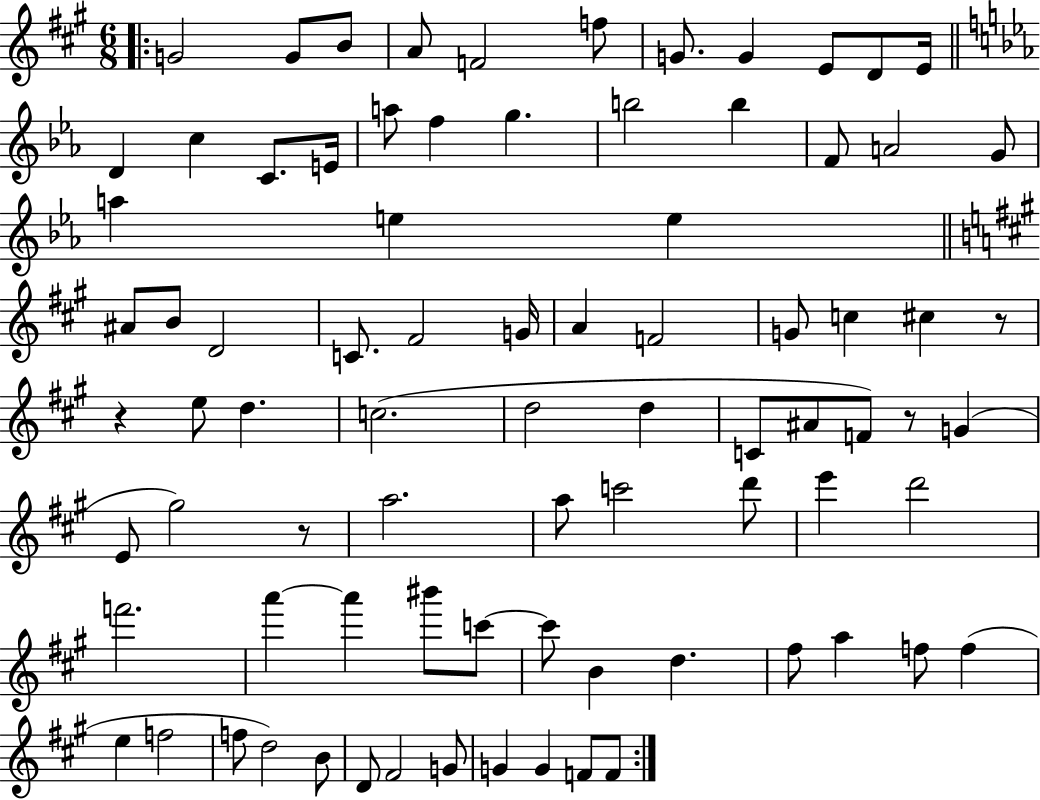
G4/h G4/e B4/e A4/e F4/h F5/e G4/e. G4/q E4/e D4/e E4/s D4/q C5/q C4/e. E4/s A5/e F5/q G5/q. B5/h B5/q F4/e A4/h G4/e A5/q E5/q E5/q A#4/e B4/e D4/h C4/e. F#4/h G4/s A4/q F4/h G4/e C5/q C#5/q R/e R/q E5/e D5/q. C5/h. D5/h D5/q C4/e A#4/e F4/e R/e G4/q E4/e G#5/h R/e A5/h. A5/e C6/h D6/e E6/q D6/h F6/h. A6/q A6/q B#6/e C6/e C6/e B4/q D5/q. F#5/e A5/q F5/e F5/q E5/q F5/h F5/e D5/h B4/e D4/e F#4/h G4/e G4/q G4/q F4/e F4/e